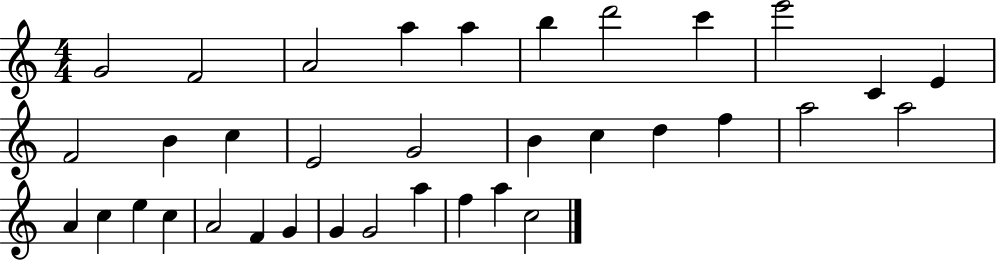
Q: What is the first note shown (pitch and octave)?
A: G4